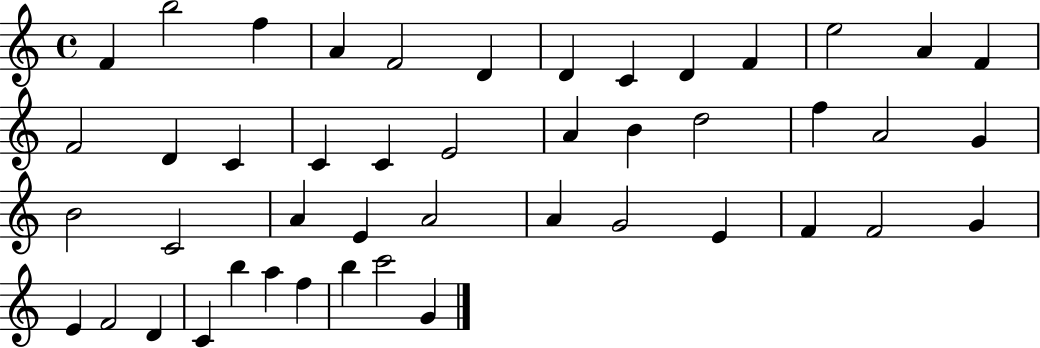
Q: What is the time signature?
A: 4/4